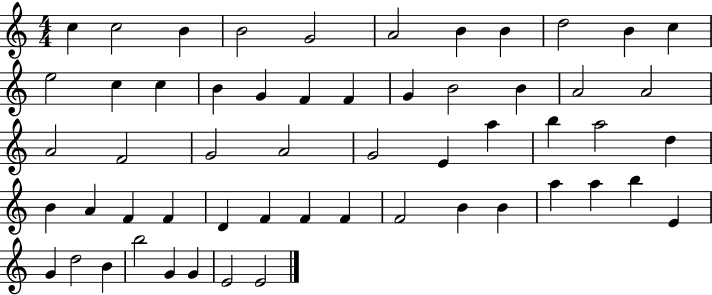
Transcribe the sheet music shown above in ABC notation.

X:1
T:
M:4/4
L:1/8
K:C
c2 c4 B2 | B4 G4 | A4 B2 B2 | d4 B2 c2 |
e4 c2 c2 | B2 G2 F2 F2 | G2 B4 B2 | A4 A4 |
A4 F4 | G4 A4 | G4 E2 a2 | b2 a4 d2 |
B2 A2 F2 F2 | D2 F2 F2 F2 | F4 B2 B2 | a2 a2 b2 E2 |
G2 d4 B2 | b4 G2 G2 | E4 E4 |]